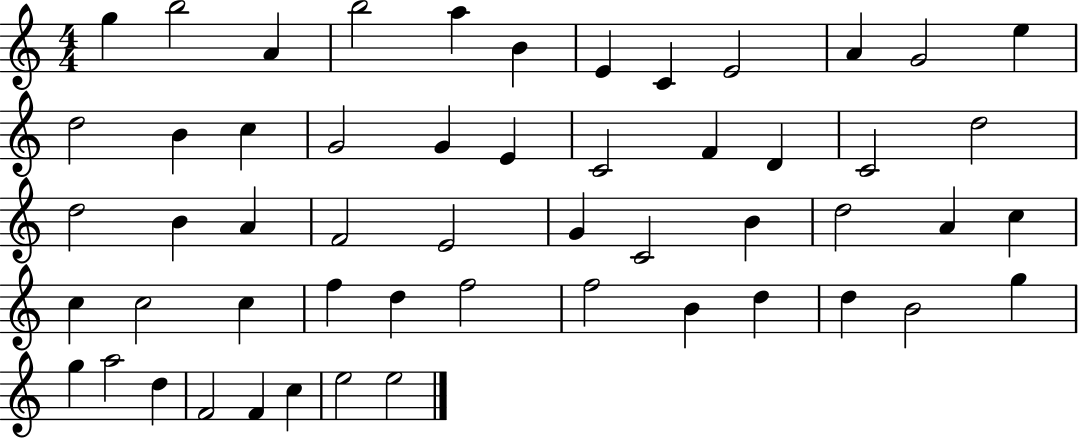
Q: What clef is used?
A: treble